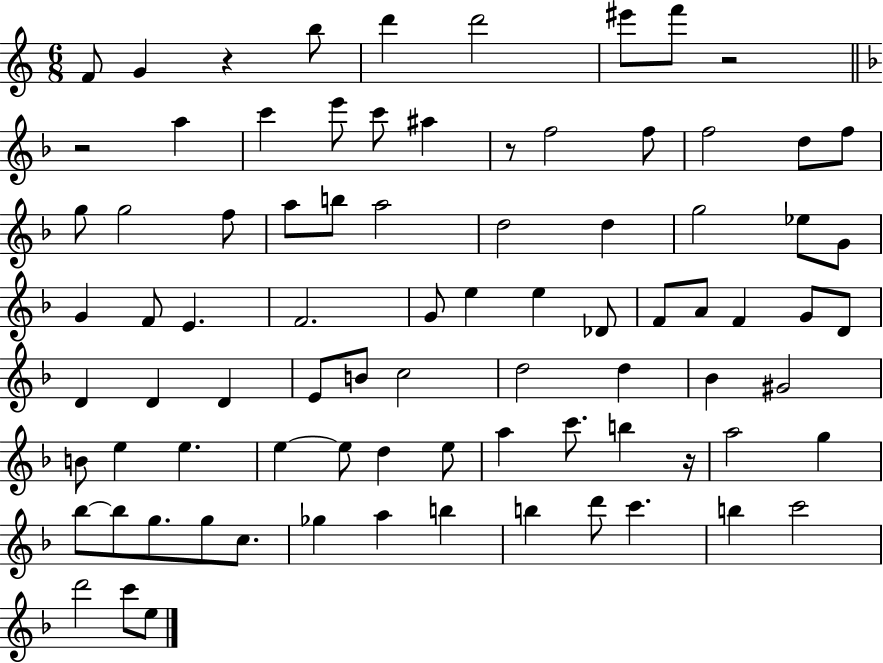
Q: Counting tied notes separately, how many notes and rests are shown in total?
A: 84